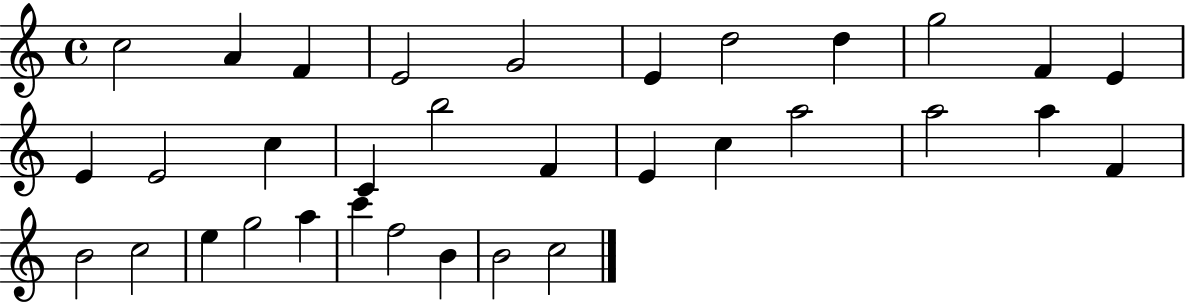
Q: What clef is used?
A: treble